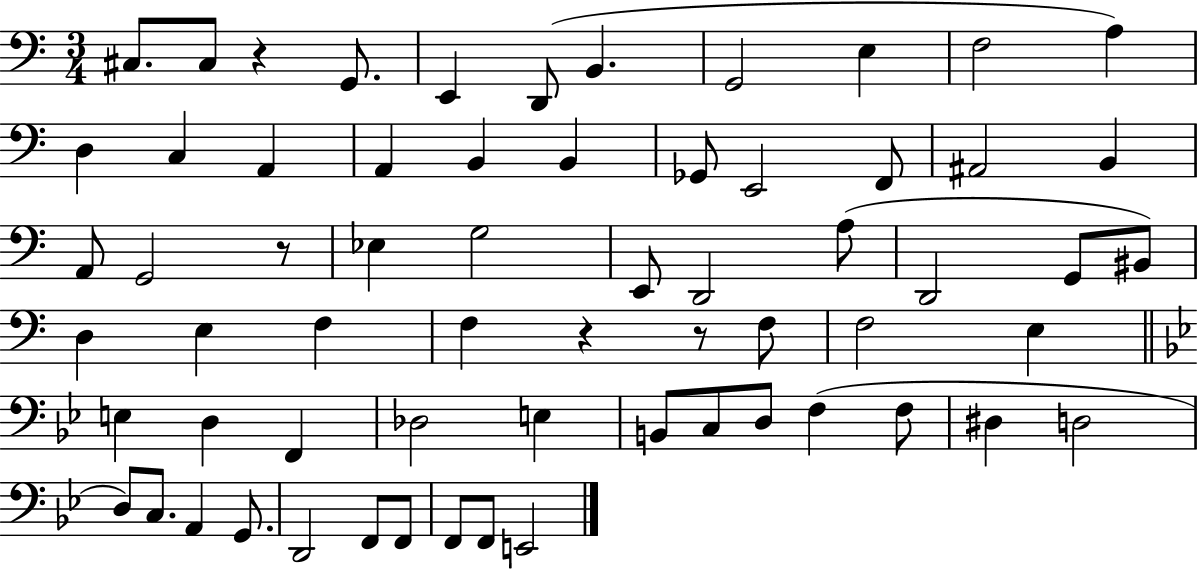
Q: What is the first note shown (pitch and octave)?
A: C#3